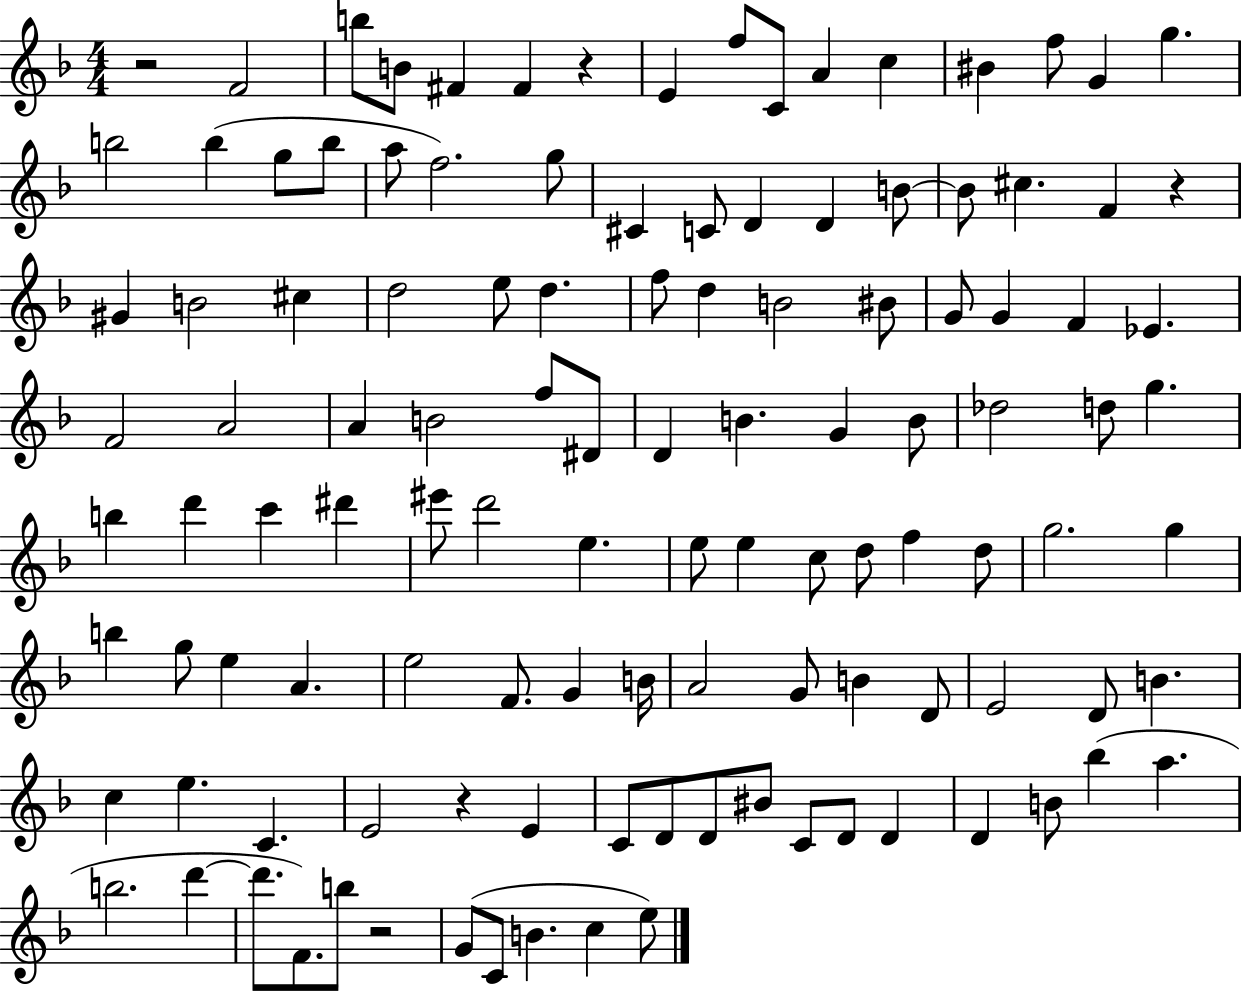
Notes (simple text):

R/h F4/h B5/e B4/e F#4/q F#4/q R/q E4/q F5/e C4/e A4/q C5/q B#4/q F5/e G4/q G5/q. B5/h B5/q G5/e B5/e A5/e F5/h. G5/e C#4/q C4/e D4/q D4/q B4/e B4/e C#5/q. F4/q R/q G#4/q B4/h C#5/q D5/h E5/e D5/q. F5/e D5/q B4/h B#4/e G4/e G4/q F4/q Eb4/q. F4/h A4/h A4/q B4/h F5/e D#4/e D4/q B4/q. G4/q B4/e Db5/h D5/e G5/q. B5/q D6/q C6/q D#6/q E#6/e D6/h E5/q. E5/e E5/q C5/e D5/e F5/q D5/e G5/h. G5/q B5/q G5/e E5/q A4/q. E5/h F4/e. G4/q B4/s A4/h G4/e B4/q D4/e E4/h D4/e B4/q. C5/q E5/q. C4/q. E4/h R/q E4/q C4/e D4/e D4/e B#4/e C4/e D4/e D4/q D4/q B4/e Bb5/q A5/q. B5/h. D6/q D6/e. F4/e. B5/e R/h G4/e C4/e B4/q. C5/q E5/e